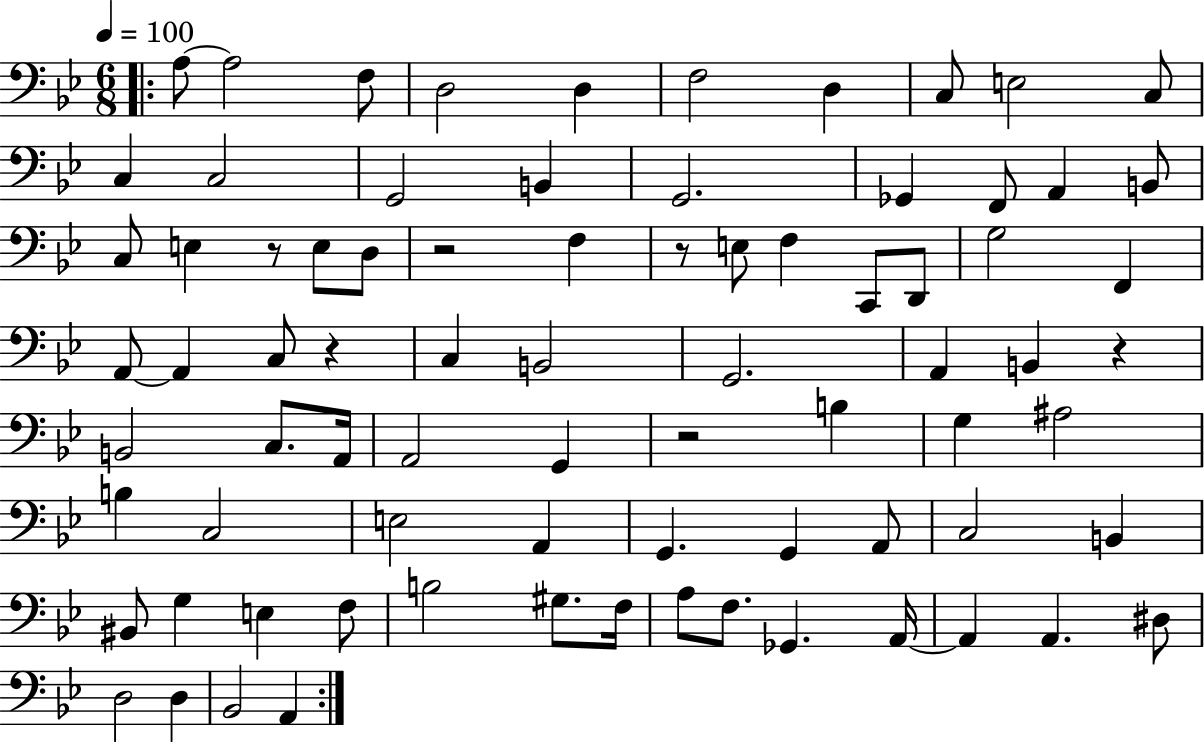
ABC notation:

X:1
T:
M:6/8
L:1/8
Q:1/4=100
K:Bb clef=bass
|: A,- A,4 F, | D,4 D,2 | F,4 D,2 | C, =E,4 C, |
C,2 C,4 | G,,4 =B,,2 | G,,6 | _G,,2 F,, A,,2 =B,, |
C, =E,2 z =E, D, | z4 F,2 | z =E, F,2 C,, D,, | G,4 F,,2 |
A,,- A,,2 C, z2 | C,2 =B,,4 | G,,6 | A,,2 =B,,2 z2 |
=B,,4 C,3/2 A,,/2 | A,,4 G,,2 | z4 =B,2 | G,2 ^A,4 |
=B,2 C,4 | =E,4 A,,2 | G,,3 G,,2 A,, | C,4 =B,,2 |
^B,, G,2 =E,2 F, | =B,4 ^G,3/2 F,/2 | A, F,3/2 _G,,3 A,,/2- | A,,2 A,,3 ^D, |
D,4 D,2 | B,,4 A,,2 :|